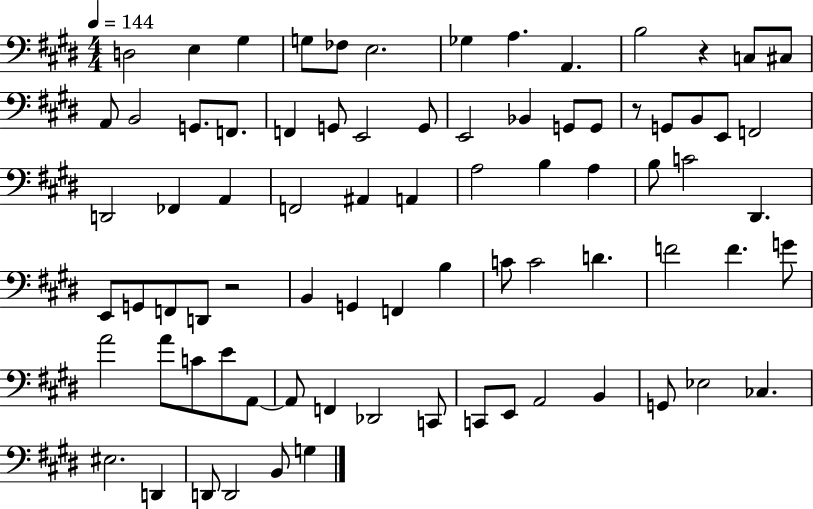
D3/h E3/q G#3/q G3/e Fb3/e E3/h. Gb3/q A3/q. A2/q. B3/h R/q C3/e C#3/e A2/e B2/h G2/e. F2/e. F2/q G2/e E2/h G2/e E2/h Bb2/q G2/e G2/e R/e G2/e B2/e E2/e F2/h D2/h Fb2/q A2/q F2/h A#2/q A2/q A3/h B3/q A3/q B3/e C4/h D#2/q. E2/e G2/e F2/e D2/e R/h B2/q G2/q F2/q B3/q C4/e C4/h D4/q. F4/h F4/q. G4/e A4/h A4/e C4/e E4/e A2/e A2/e F2/q Db2/h C2/e C2/e E2/e A2/h B2/q G2/e Eb3/h Cb3/q. E#3/h. D2/q D2/e D2/h B2/e G3/q